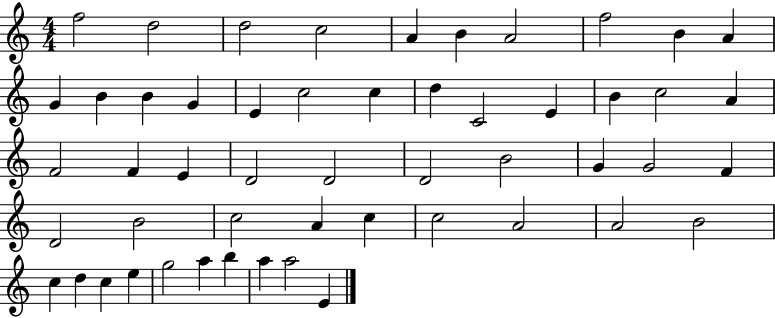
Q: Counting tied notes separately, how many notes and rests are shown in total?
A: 52